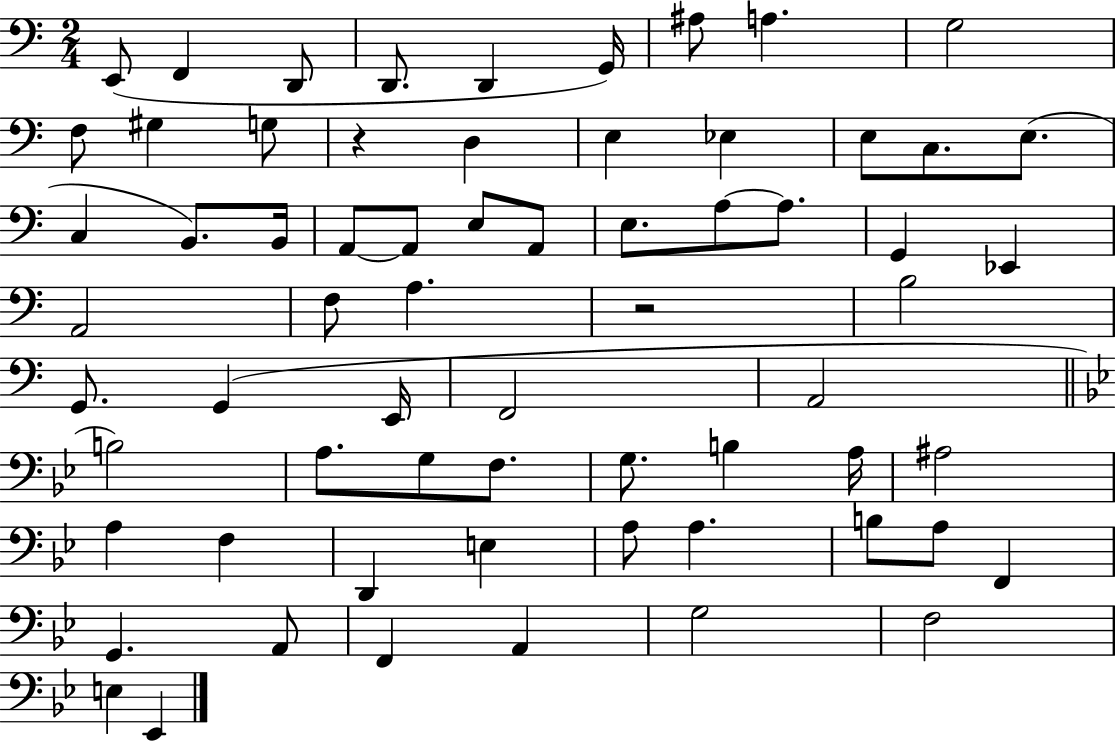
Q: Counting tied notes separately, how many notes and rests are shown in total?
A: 66